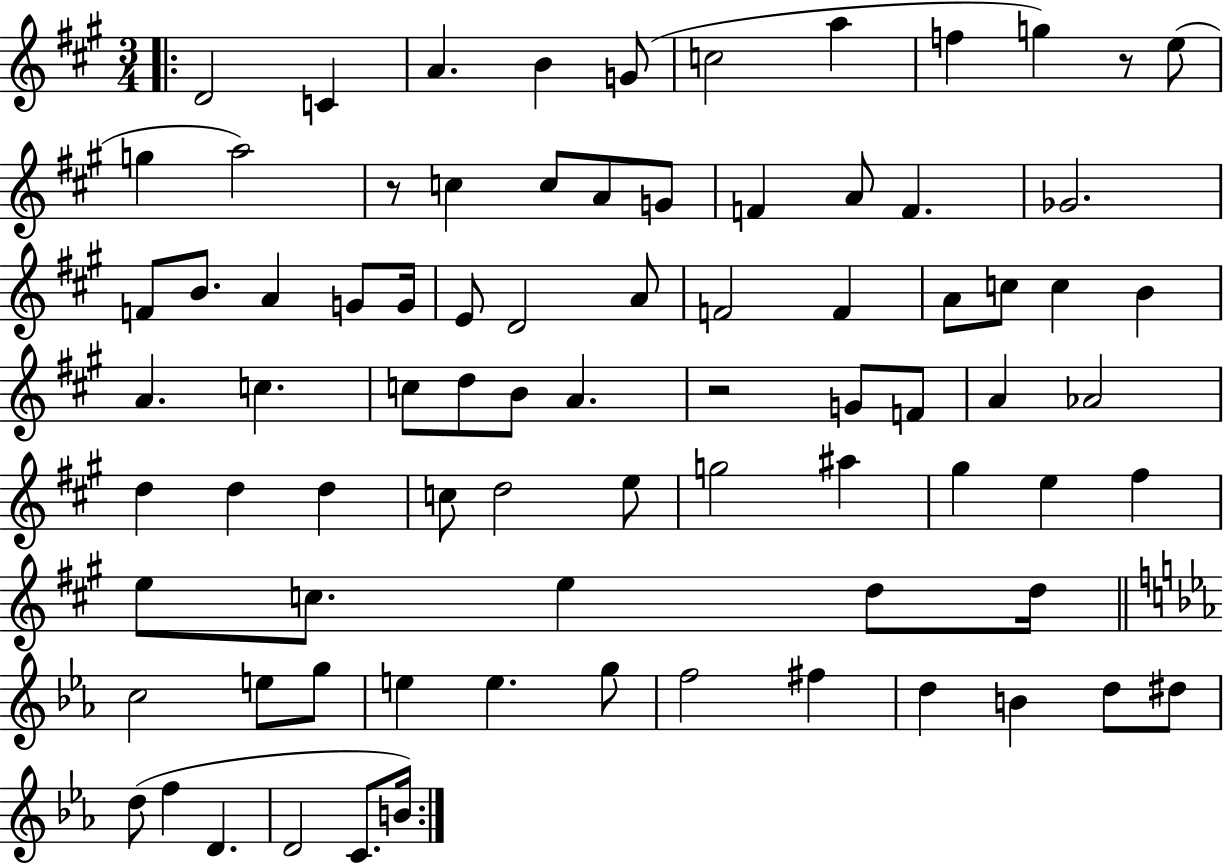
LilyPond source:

{
  \clef treble
  \numericTimeSignature
  \time 3/4
  \key a \major
  \repeat volta 2 { \bar ".|:" d'2 c'4 | a'4. b'4 g'8( | c''2 a''4 | f''4 g''4) r8 e''8( | \break g''4 a''2) | r8 c''4 c''8 a'8 g'8 | f'4 a'8 f'4. | ges'2. | \break f'8 b'8. a'4 g'8 g'16 | e'8 d'2 a'8 | f'2 f'4 | a'8 c''8 c''4 b'4 | \break a'4. c''4. | c''8 d''8 b'8 a'4. | r2 g'8 f'8 | a'4 aes'2 | \break d''4 d''4 d''4 | c''8 d''2 e''8 | g''2 ais''4 | gis''4 e''4 fis''4 | \break e''8 c''8. e''4 d''8 d''16 | \bar "||" \break \key ees \major c''2 e''8 g''8 | e''4 e''4. g''8 | f''2 fis''4 | d''4 b'4 d''8 dis''8 | \break d''8( f''4 d'4. | d'2 c'8. b'16) | }
}